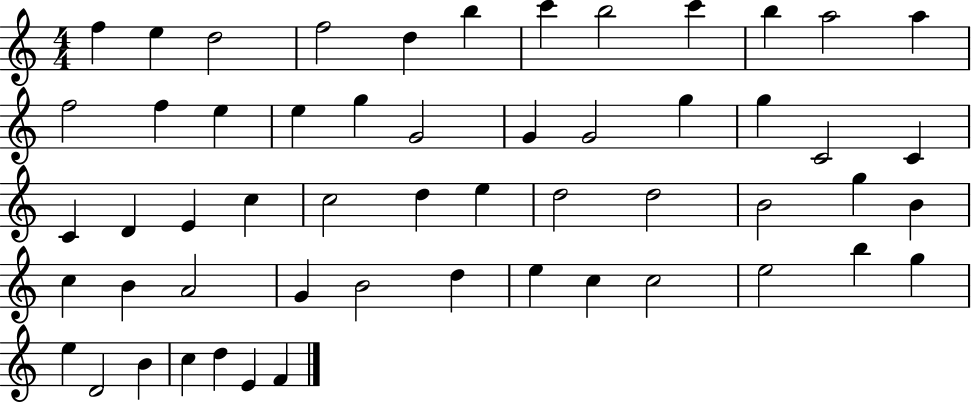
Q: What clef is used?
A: treble